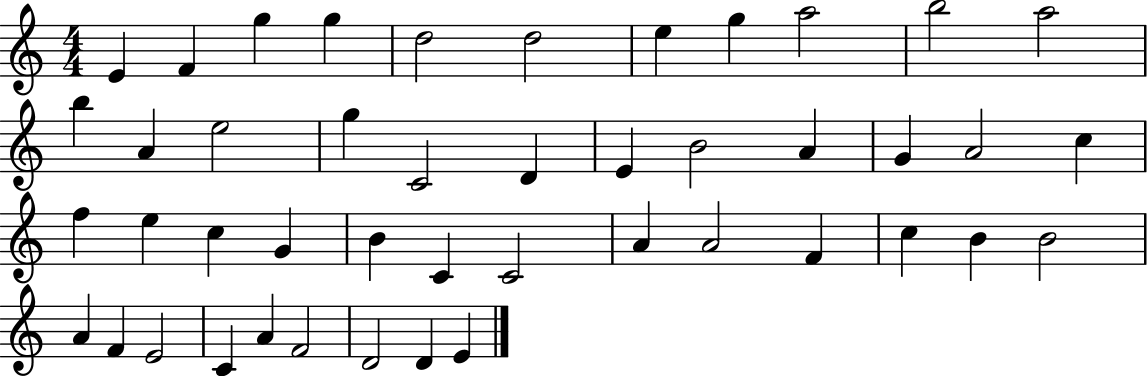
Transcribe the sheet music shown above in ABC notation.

X:1
T:
M:4/4
L:1/8
K:C
E2 F2 g2 g2 | d4 d4 | e2 g2 a4 | b4 a4 |
b2 A2 e4 | g2 C4 D2 | E2 B4 A2 | G2 A4 c2 |
f2 e2 c2 G2 | B2 C2 C4 | A2 A4 F2 | c2 B2 B4 |
A2 F2 E4 | C2 A2 F4 | D4 D2 E2 |]